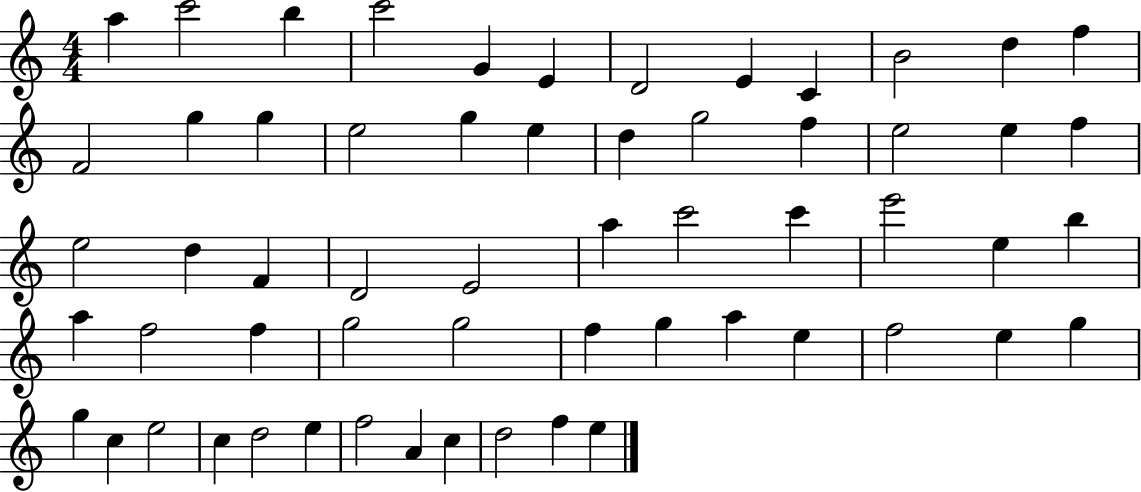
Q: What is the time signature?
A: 4/4